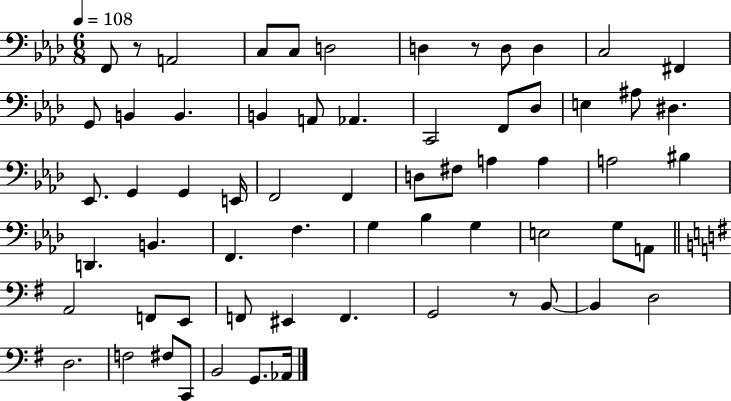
X:1
T:
M:6/8
L:1/8
Q:1/4=108
K:Ab clef=bass
F,, z =A,,4 | C, C, =D,4 | =D,2 z =D, =D,2 | C,4 ^F,,2 |
G,, =B,,2 =B,,3 | =B,,2 =A,, _A,,3 | C,,4 F,, D, | =E,2 ^A, ^D,3 |
E,,3/2 G,,2 G,,2 =E,,/2 | F,,4 F,,2 | =D, ^F, =A,2 =A,2 | =A,4 ^B,2 |
=D,,3 =B,,3 | F,,3 F,3 | G,2 B,2 G,2 | =E,4 G, =A,, ||
K:G clef=bass
A,,4 =F,, E,, | =F,, ^E,,2 =F,,3 | G,,4 z B,,- | B,,2 D,4 |
D,6 | =F,4 ^F, C,, | B,,4 G,,3/2 _A,,/2 |]